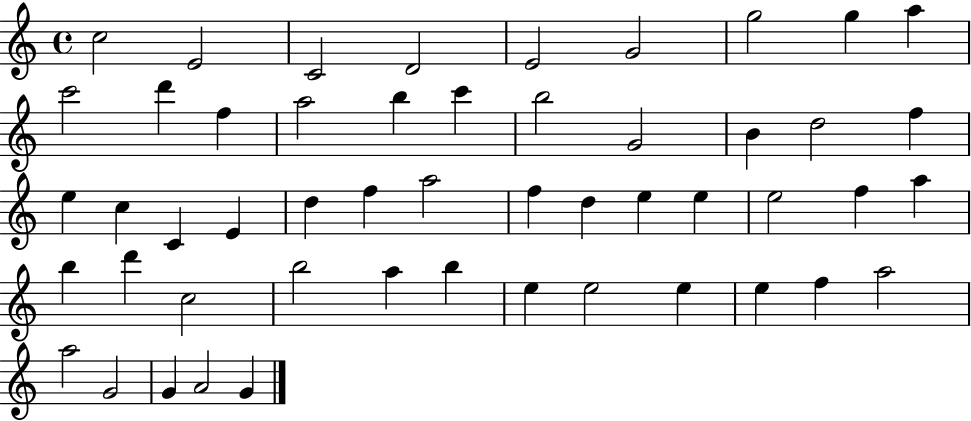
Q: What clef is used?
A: treble